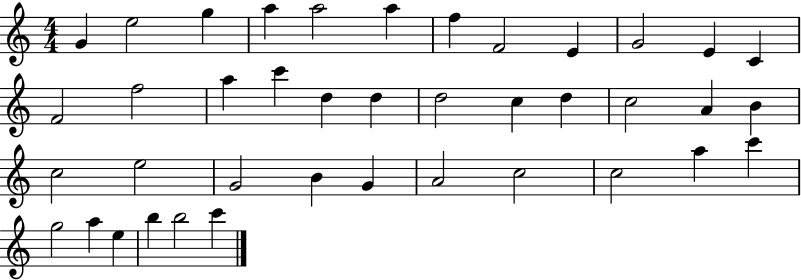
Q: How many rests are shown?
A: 0